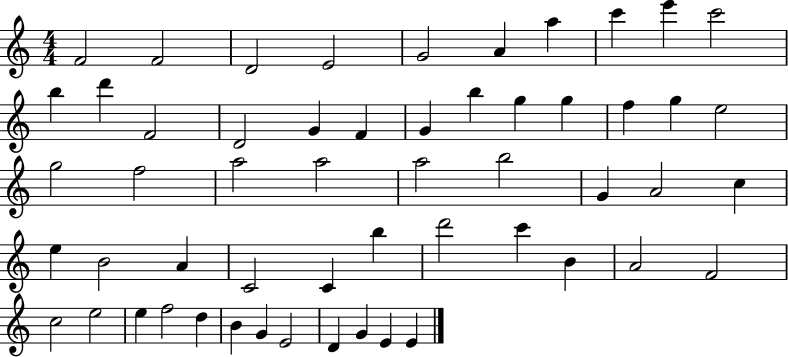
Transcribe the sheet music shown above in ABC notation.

X:1
T:
M:4/4
L:1/8
K:C
F4 F4 | D4 E4 | G4 A2 a2 | c'2 e'2 c'4 |
b2 d'2 F4 | D4 G2 F2 | G2 b2 g2 g2 | f2 g2 e4 |
g4 f4 | a4 a4 | a4 b4 | G2 A4 c2 |
e2 B4 A2 | C4 C2 b2 | d'4 c'2 B2 | A4 F4 |
c4 e4 | e2 f4 d2 | B2 G2 E4 | D2 G2 E2 E2 |]